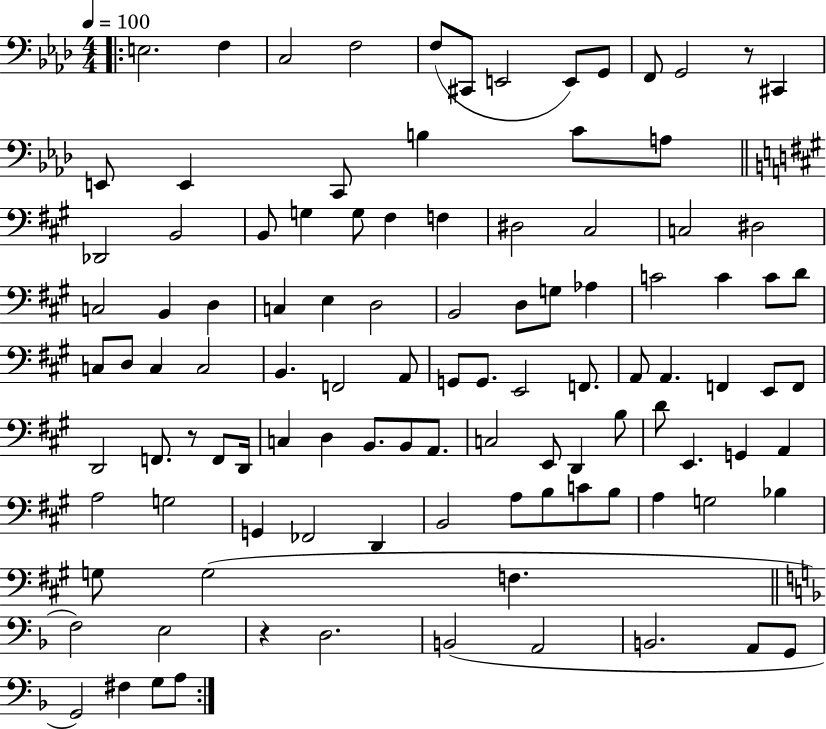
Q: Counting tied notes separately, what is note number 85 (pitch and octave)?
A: C4